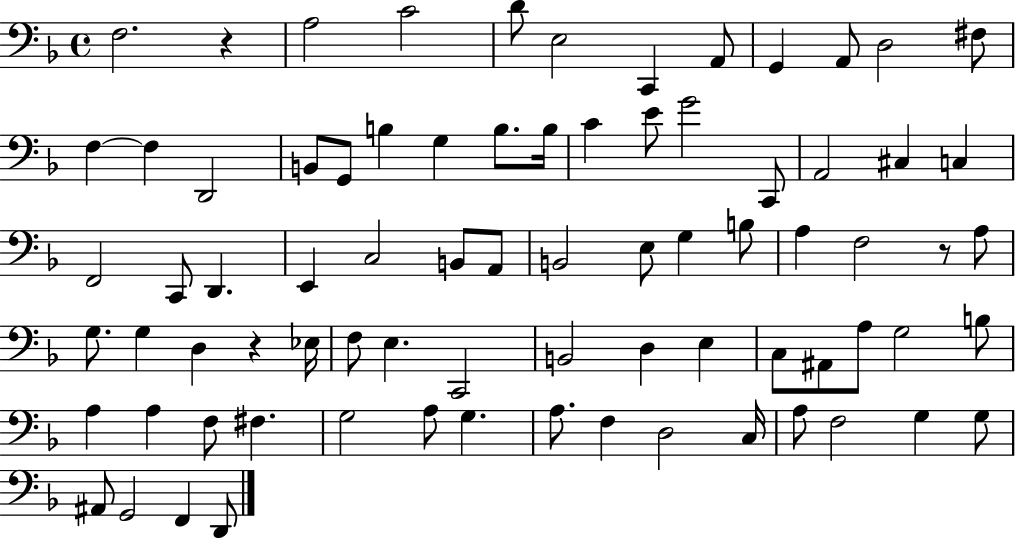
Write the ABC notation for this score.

X:1
T:
M:C
L:1/8
K:F clef=bass
F,6 z2 | A,4 C4 | D E,4 C,,2 A,, | G,,2 A,, D,4 ^F, |
F,2- F,2 D,,4 | =B,, G,, =B,2 G,2 =B,3/2 =B,/2 | C2 E G4 C,, | A,,4 ^C,2 =C,2 |
F,,4 C,, D,,3 | E,,2 C,4 =B,, A,, | =B,,4 E, G,2 =B, | A,2 F,4 z A, |
G,3/2 G,2 D,2 z2 _E,/2 | F, E,3 C,,4 | =B,,4 D,2 E,2 | C, ^A,, =A, G,4 =B, |
A,2 A,2 F, ^F,3 | G,4 A, G,3 | A,3/2 F,2 D,4 C,/2 | A, F,4 G,2 G, |
^A,, G,,4 F,,2 D,, |]